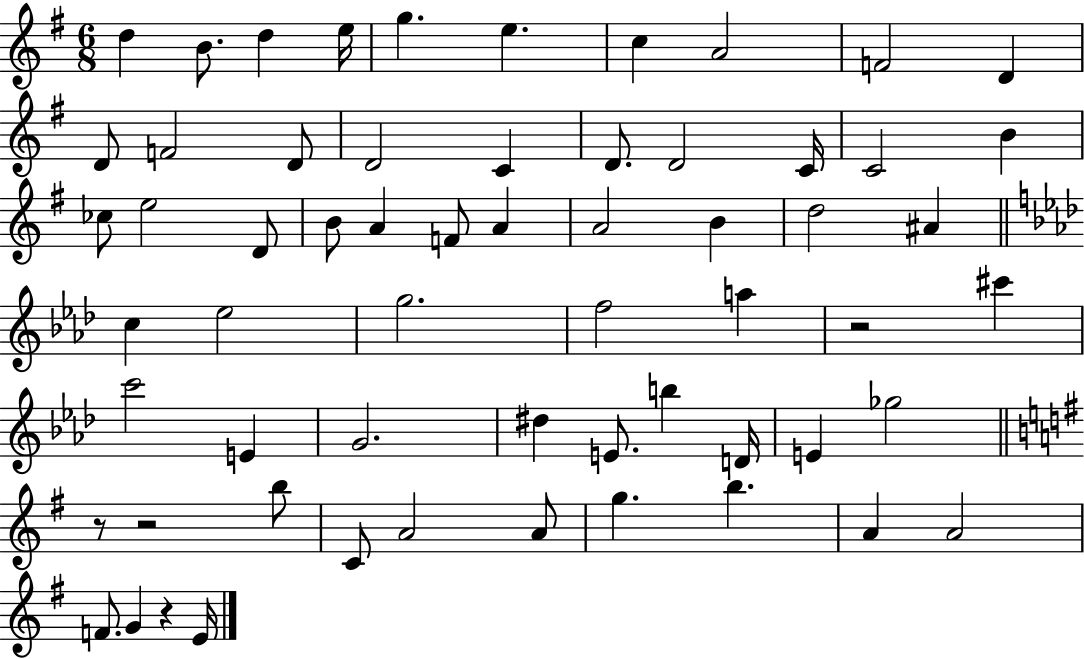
{
  \clef treble
  \numericTimeSignature
  \time 6/8
  \key g \major
  d''4 b'8. d''4 e''16 | g''4. e''4. | c''4 a'2 | f'2 d'4 | \break d'8 f'2 d'8 | d'2 c'4 | d'8. d'2 c'16 | c'2 b'4 | \break ces''8 e''2 d'8 | b'8 a'4 f'8 a'4 | a'2 b'4 | d''2 ais'4 | \break \bar "||" \break \key f \minor c''4 ees''2 | g''2. | f''2 a''4 | r2 cis'''4 | \break c'''2 e'4 | g'2. | dis''4 e'8. b''4 d'16 | e'4 ges''2 | \break \bar "||" \break \key g \major r8 r2 b''8 | c'8 a'2 a'8 | g''4. b''4. | a'4 a'2 | \break f'8. g'4 r4 e'16 | \bar "|."
}